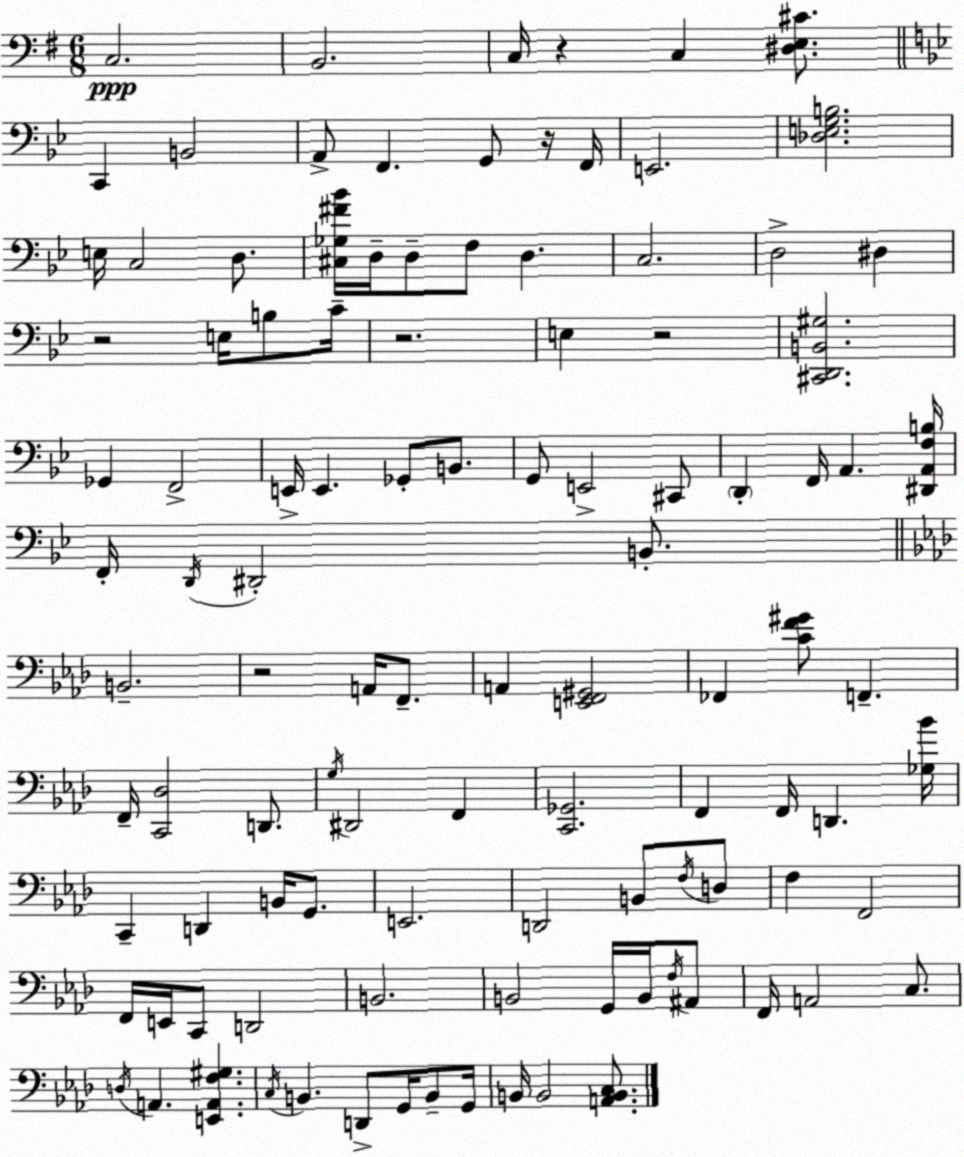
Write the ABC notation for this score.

X:1
T:
M:6/8
L:1/8
K:G clef=bass
!ppp!C,6 | B,,6 | C,/2 z2 C,2 [^D,E,^C]3/2 ||
K:Bb clef=bass
C,,2 =B,,4 | !accent!A,, F,,3 G,, z/2 F,,/2 | =E,,6 | [_D,=E,G,=B,]6 |
=E,/2 C,4 D,3/2 | [^C,_G,^FB]/2 !tenuto!D,/2 !tenuto!D, =F, D,3 | C,6 | !accent!D,4 ^D,2 |
z4 =E,/2 =B, !tenuto!C/2 | z6 | =E,2 z4 | [^C,,D,,=B,,^G,]6 |
_G,,2 !accent!F,,4 | !accent!=E,,/2 =E,,3 ._G,, =B,,3/2 | G,, !accent!=E,,4 ^C,, | .D,,2 F,,/2 A,,3 [^D,,A,,F,=B,]/2 |
.F,,/2 {/D,,/2} .^D,,4 .=B,,3/2 ||
K:Fm clef=bass
!tenuto!=B,,6 | z4 =A,,/2 !tenuto!F,,3/2 | =A,,2 [=E,,F,,^G,,]4 | _F,,2 [C=F^G] !tenuto!=F,,3 |
!tenuto!F,,/2 [C,,D,]4 =D,,3/2 | {/G,/2} ^D,,4 F,,2 | [C,,_G,,]6 | F,,2 F,,/2 =D,,3 [_G,B]/2 |
!tenuto!C,,2 =D,,2 =B,,/2 G,,3/2 | =E,,6 | =D,,4 =B,, {/F,/2} =D, | F,2 F,,4 |
F,,/2 =E,,/2 C,, =D,,4 | =B,,6 | =B,,4 G,,/2 =B,,/2 {/F,/2} ^A,, | F,,/2 =A,,4 C,3/2 |
{/=D,/2} =A,,3 [=E,,=A,,F,^G,]3 | {/C,/2} =B,,3 !accent!=D,, G,,/2 !tenuto!=B,, G,,/2 | =B,,/2 =B,,4 [=A,,=B,,C,]3/2 |]